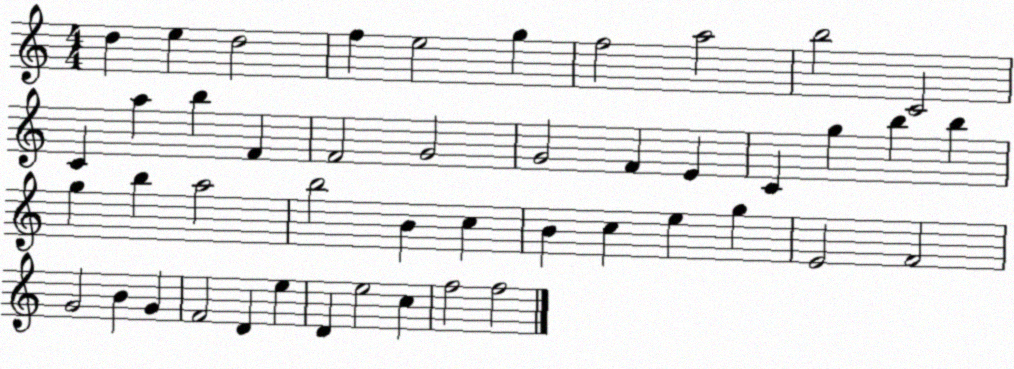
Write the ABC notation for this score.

X:1
T:
M:4/4
L:1/8
K:C
d2 e2 d4 | f2 e4 g2 | f4 a4 | b4 C4 |
C2 a2 b2 F2 | F4 G4 | G4 F2 E2 | C2 g2 b2 b2 |
g2 b2 a4 | b4 B2 c2 | B2 c2 e2 g2 | E4 F4 |
G4 B2 G2 | F4 D2 e2 | D2 e4 c2 | f4 f4 |]